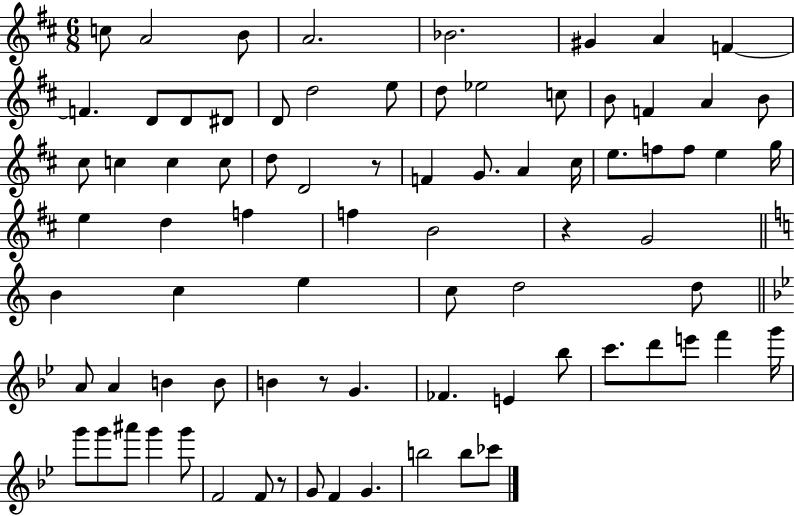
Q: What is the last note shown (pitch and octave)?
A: Cb6